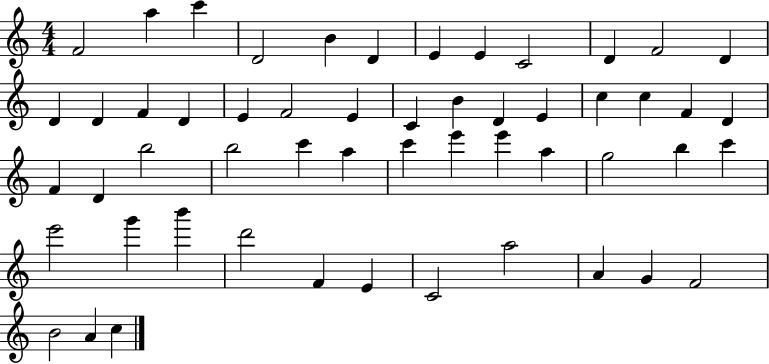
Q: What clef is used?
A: treble